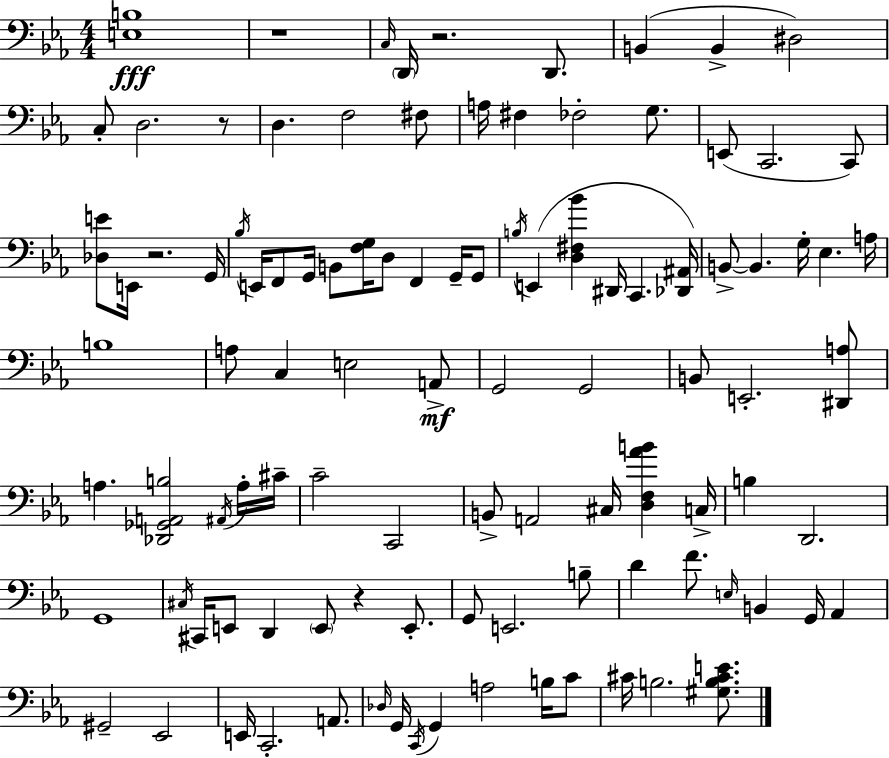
X:1
T:
M:4/4
L:1/8
K:Eb clef=bass
!fff![=E,=B,]8 | z8 | {C,/2} D,,/2 z6 D,,3/2 | (=B,,2 !accent!=B,,2 ^D,4) |
.C, D,6 z | D,3 F,4 ^F, | =A,/2 ^F,2 ._F,4 G,3/2 | (=E,, C,,6 C,,) |
[_D,=E] =E,,/2 z6 G,,/2 | {/B,/2} =E,,/2 F,, G,,/2 =B,, [F,G,]/2 D, F,,2 !tenuto!G,,/2 G,, | {/=B,/2} (=E,,2 [D,^F,_B]2 ^D,,/2 C,,3 [_D,,^A,,]/2) | !accent!=B,,- =B,,3 .G,/2 E,3 =A,/2 |
=B,8 | =A, C,2 =E,4 !mf!!accent!=A,, | G,,4 G,,4 | =B,, .=E,,6 [^D,,=A,] |
=A,3 [_D,,_G,,=A,,=B,]4 {/^A,,/2} .=A,/2 !tenuto!^C/2 | !tenuto!C4 C,,4 | !accent!=B,, =A,,4 ^C,/2 [D,F,_A=B]2 !accent!=C,/2 | =B,2 D,,6 |
G,,8 | {/^C,/2} ^C,,/2 =E,, D,,2 =E,, z2 .=E,,3/2 | G,, =E,,6 !tenuto!=B, | D2 F3/2 {=E,/2} =B,,2 G,,/2 A,,2 |
!tenuto!^G,,4 E,,4 | =E,,/2 .C,,6 =A,,3/2 | {_D,/2} G,,/2 {/C,,/2} G,,2 =A,4 =B,/2 C | ^C/2 =B,6 [^G,=B,^C=E]3/2 |]